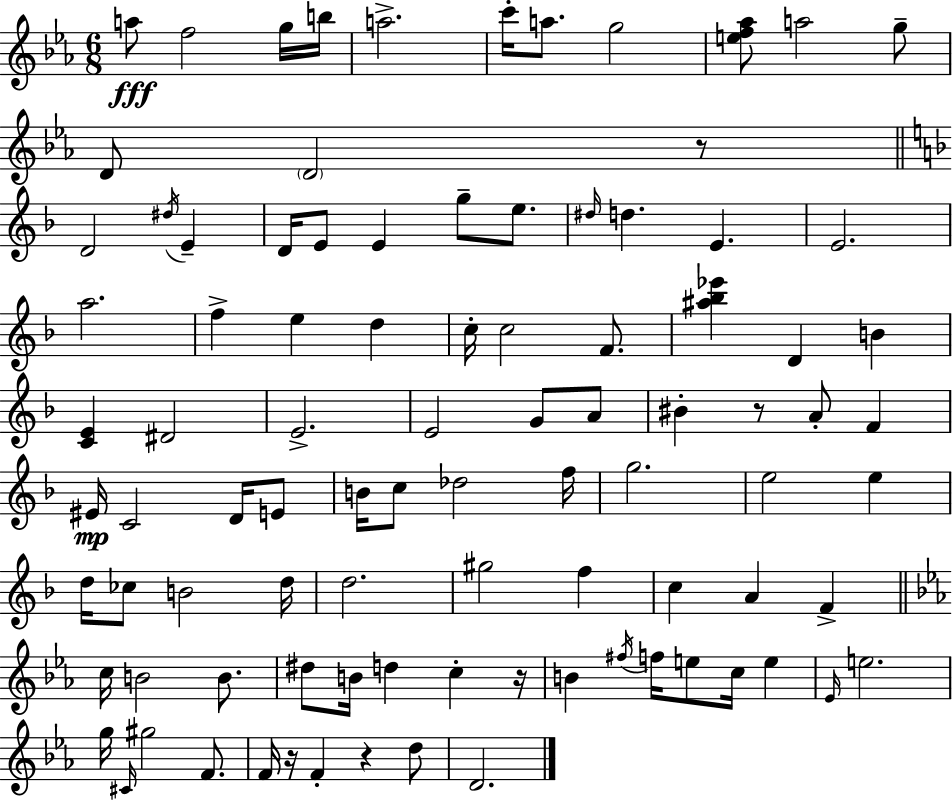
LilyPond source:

{
  \clef treble
  \numericTimeSignature
  \time 6/8
  \key ees \major
  a''8\fff f''2 g''16 b''16 | a''2.-> | c'''16-. a''8. g''2 | <e'' f'' aes''>8 a''2 g''8-- | \break d'8 \parenthesize d'2 r8 | \bar "||" \break \key d \minor d'2 \acciaccatura { dis''16 } e'4-- | d'16 e'8 e'4 g''8-- e''8. | \grace { dis''16 } d''4. e'4. | e'2. | \break a''2. | f''4-> e''4 d''4 | c''16-. c''2 f'8. | <ais'' bes'' ees'''>4 d'4 b'4 | \break <c' e'>4 dis'2 | e'2.-> | e'2 g'8 a'8 | bis'4-. r8 a'8-. f'4 | \break eis'16\mp c'2 d'16 e'8 | b'16 c''8 des''2 f''16 | g''2. | e''2 e''4 | \break d''16 ces''8 b'2 d''16 | d''2. | gis''2 f''4 | c''4 a'4 f'4-> | \break \bar "||" \break \key c \minor c''16 b'2 b'8. | dis''8 b'16 d''4 c''4-. r16 | b'4 \acciaccatura { fis''16 } f''16 e''8 c''16 e''4 | \grace { ees'16 } e''2. | \break g''16 \grace { cis'16 } gis''2 f'8. | f'16 r16 f'4-. r4 d''8 | d'2. | \bar "|."
}